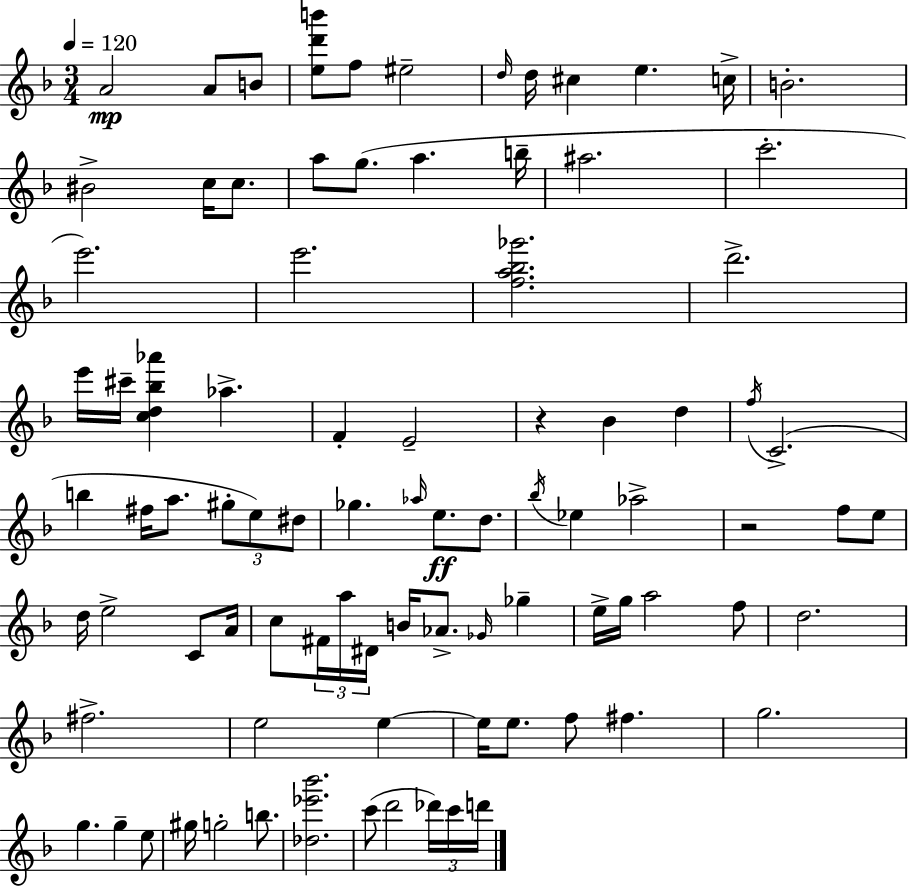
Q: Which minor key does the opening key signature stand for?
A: D minor